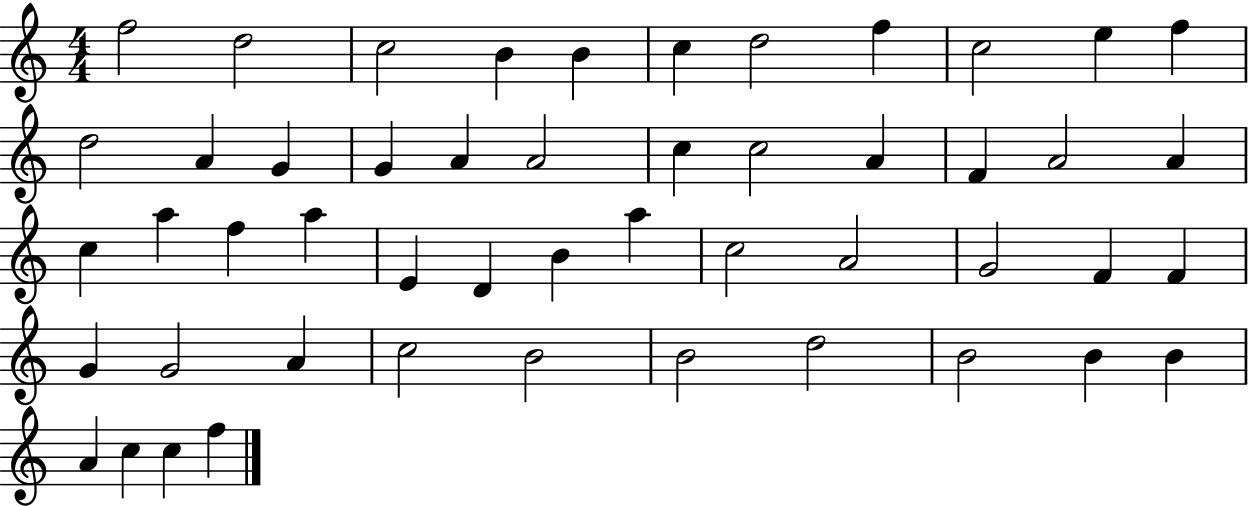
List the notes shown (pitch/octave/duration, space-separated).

F5/h D5/h C5/h B4/q B4/q C5/q D5/h F5/q C5/h E5/q F5/q D5/h A4/q G4/q G4/q A4/q A4/h C5/q C5/h A4/q F4/q A4/h A4/q C5/q A5/q F5/q A5/q E4/q D4/q B4/q A5/q C5/h A4/h G4/h F4/q F4/q G4/q G4/h A4/q C5/h B4/h B4/h D5/h B4/h B4/q B4/q A4/q C5/q C5/q F5/q